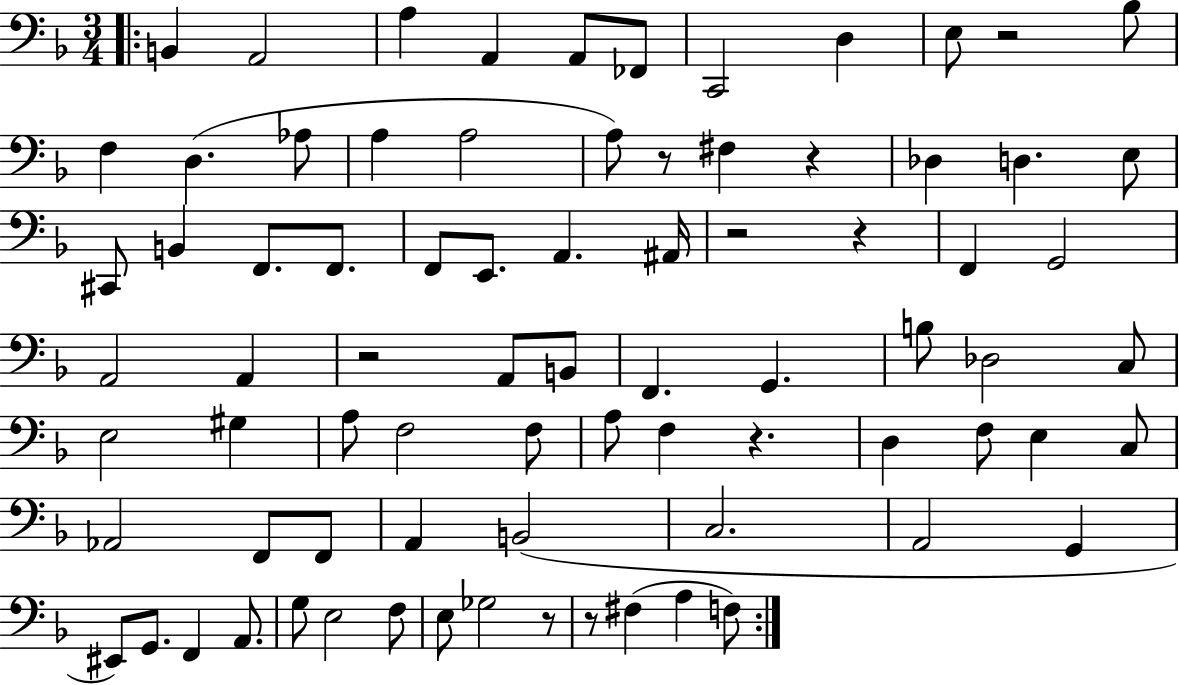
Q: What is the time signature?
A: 3/4